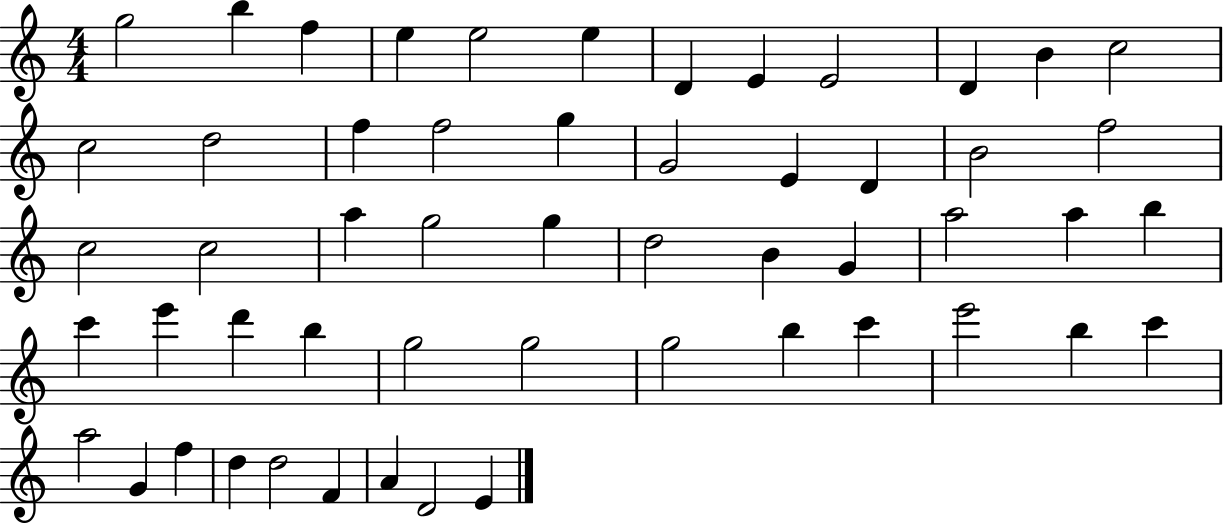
G5/h B5/q F5/q E5/q E5/h E5/q D4/q E4/q E4/h D4/q B4/q C5/h C5/h D5/h F5/q F5/h G5/q G4/h E4/q D4/q B4/h F5/h C5/h C5/h A5/q G5/h G5/q D5/h B4/q G4/q A5/h A5/q B5/q C6/q E6/q D6/q B5/q G5/h G5/h G5/h B5/q C6/q E6/h B5/q C6/q A5/h G4/q F5/q D5/q D5/h F4/q A4/q D4/h E4/q